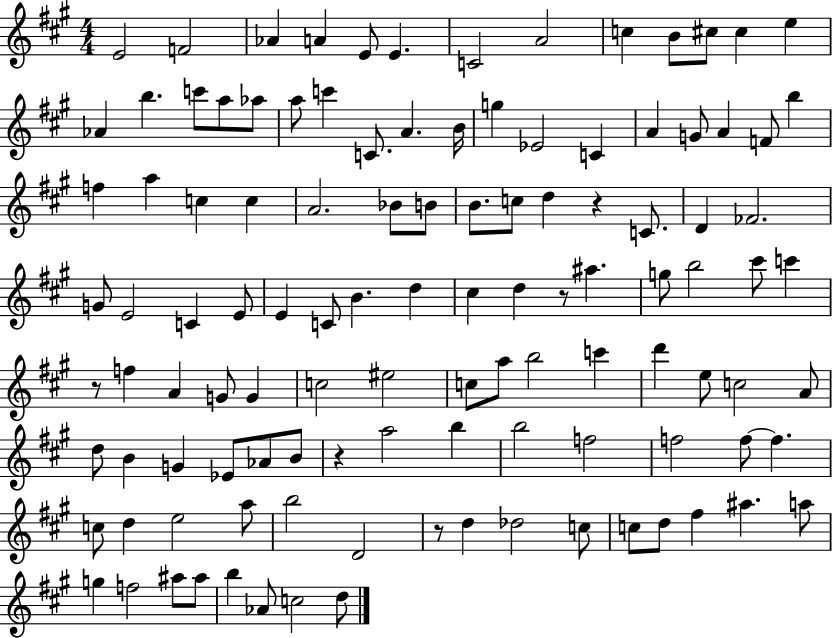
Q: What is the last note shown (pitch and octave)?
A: D5